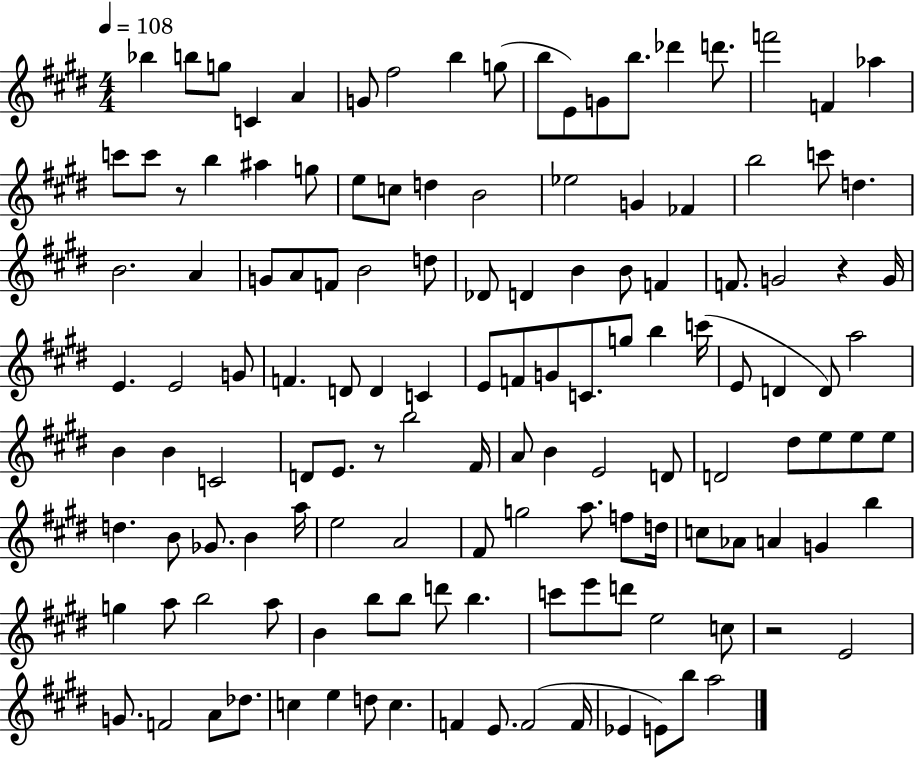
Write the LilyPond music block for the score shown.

{
  \clef treble
  \numericTimeSignature
  \time 4/4
  \key e \major
  \tempo 4 = 108
  bes''4 b''8 g''8 c'4 a'4 | g'8 fis''2 b''4 g''8( | b''8 e'8) g'8 b''8. des'''4 d'''8. | f'''2 f'4 aes''4 | \break c'''8 c'''8 r8 b''4 ais''4 g''8 | e''8 c''8 d''4 b'2 | ees''2 g'4 fes'4 | b''2 c'''8 d''4. | \break b'2. a'4 | g'8 a'8 f'8 b'2 d''8 | des'8 d'4 b'4 b'8 f'4 | f'8. g'2 r4 g'16 | \break e'4. e'2 g'8 | f'4. d'8 d'4 c'4 | e'8 f'8 g'8 c'8. g''8 b''4 c'''16( | e'8 d'4 d'8) a''2 | \break b'4 b'4 c'2 | d'8 e'8. r8 b''2 fis'16 | a'8 b'4 e'2 d'8 | d'2 dis''8 e''8 e''8 e''8 | \break d''4. b'8 ges'8. b'4 a''16 | e''2 a'2 | fis'8 g''2 a''8. f''8 d''16 | c''8 aes'8 a'4 g'4 b''4 | \break g''4 a''8 b''2 a''8 | b'4 b''8 b''8 d'''8 b''4. | c'''8 e'''8 d'''8 e''2 c''8 | r2 e'2 | \break g'8. f'2 a'8 des''8. | c''4 e''4 d''8 c''4. | f'4 e'8. f'2( f'16 | ees'4 e'8) b''8 a''2 | \break \bar "|."
}